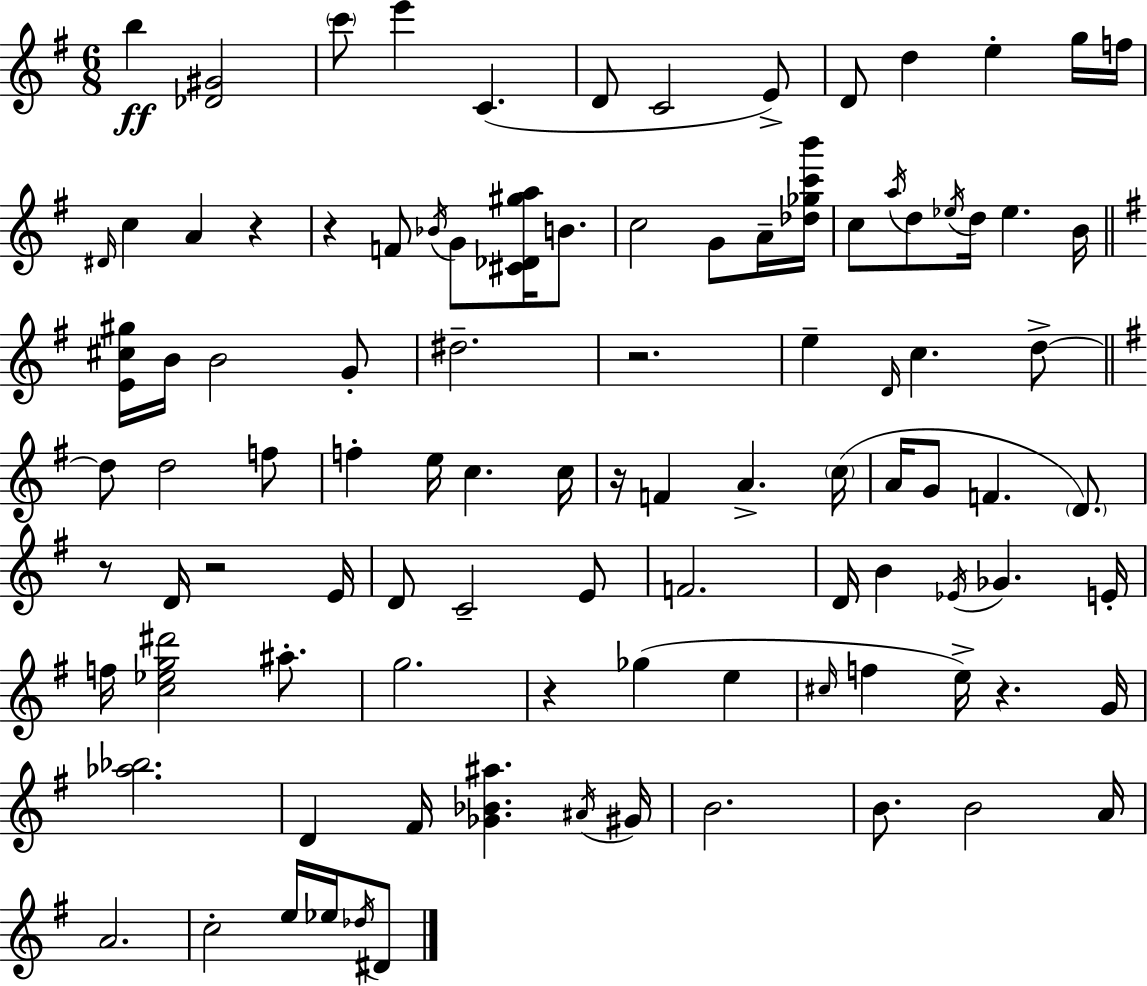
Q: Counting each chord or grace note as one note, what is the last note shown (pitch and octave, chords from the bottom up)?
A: D#4